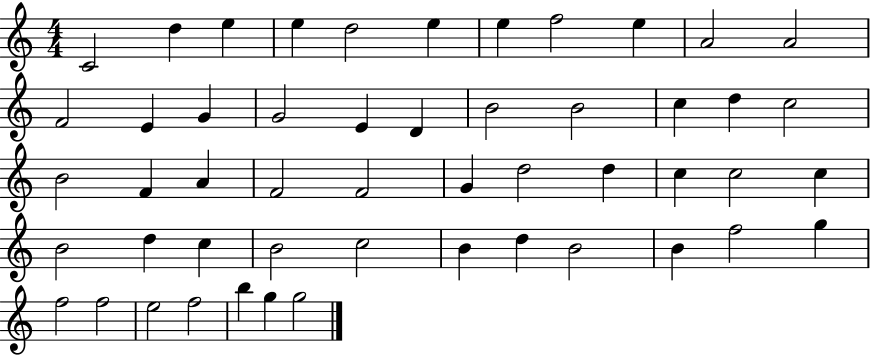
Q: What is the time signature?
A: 4/4